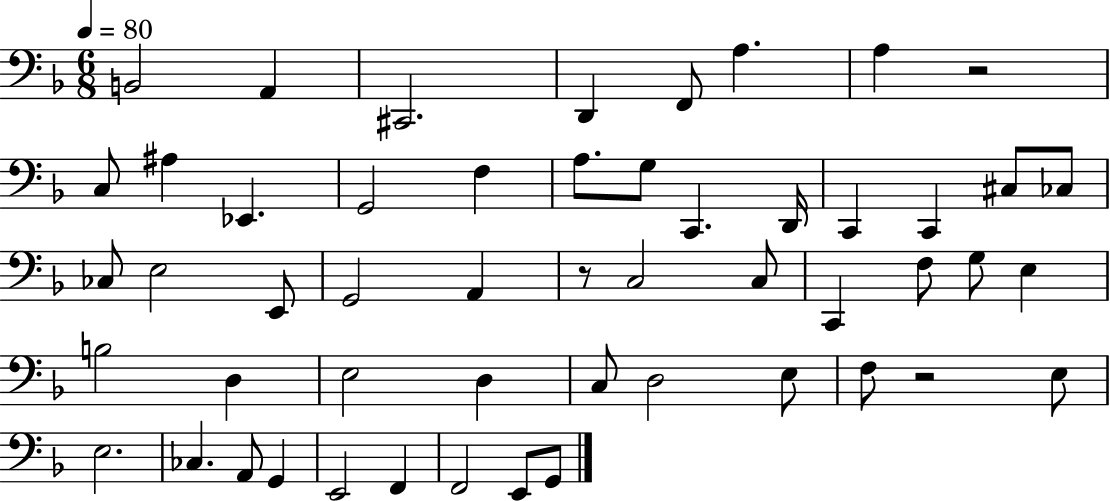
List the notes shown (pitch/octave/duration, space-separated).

B2/h A2/q C#2/h. D2/q F2/e A3/q. A3/q R/h C3/e A#3/q Eb2/q. G2/h F3/q A3/e. G3/e C2/q. D2/s C2/q C2/q C#3/e Cb3/e Cb3/e E3/h E2/e G2/h A2/q R/e C3/h C3/e C2/q F3/e G3/e E3/q B3/h D3/q E3/h D3/q C3/e D3/h E3/e F3/e R/h E3/e E3/h. Cb3/q. A2/e G2/q E2/h F2/q F2/h E2/e G2/e